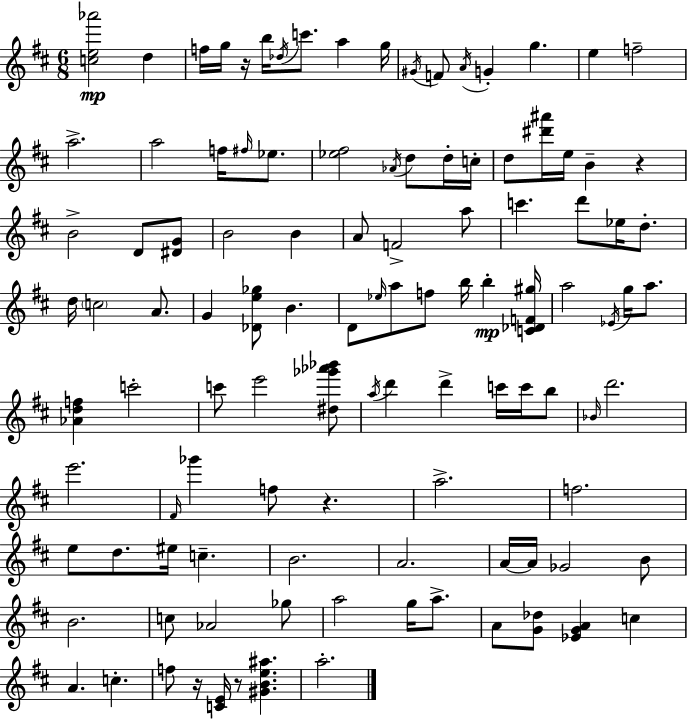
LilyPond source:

{
  \clef treble
  \numericTimeSignature
  \time 6/8
  \key d \major
  <c'' e'' aes'''>2\mp d''4 | f''16 g''16 r16 b''16 \acciaccatura { des''16 } c'''8. a''4 g''16 | \acciaccatura { gis'16 } f'8 \acciaccatura { a'16 } g'4-. g''4. | e''4 f''2-- | \break a''2.-> | a''2 f''16 \grace { fis''16 } ees''8. | <ees'' fis''>2 \acciaccatura { aes'16 } d''8 d''16-. c''16-. | d''8 <dis''' ais'''>16 e''16 b'4-- r4 | \break b'2-> d'8 <dis' g'>8 | b'2 b'4 | a'8 f'2-> a''8 | c'''4. d'''8 ees''16 d''8.-. | \break d''16 \parenthesize c''2 a'8. | g'4 <des' e'' ges''>8 b'4. | d'8 \grace { ees''16 } a''8 f''8 b''16 b''4-.\mp <c' des' f' gis''>16 | a''2 \acciaccatura { ees'16 } g''16 a''8. | \break <aes' d'' f''>4 c'''2-. | c'''8 e'''2 <dis'' ges''' aes''' bes'''>8 | \acciaccatura { a''16 } d'''4 d'''4-> c'''16 c'''16 b''8 | \grace { bes'16 } d'''2. | \break e'''2. | \grace { fis'16 } ges'''4 f''8 r4. | a''2.-> | f''2. | \break e''8 d''8. eis''16 c''4.-- | b'2. | a'2. | a'16~ a'16 ges'2 b'8 | \break b'2. | c''8 aes'2 ges''8 | a''2 g''16 a''8.-> | a'8 <g' des''>8 <ees' g' a'>4 c''4 | \break a'4. c''4.-. | f''8 r16 <c' e'>16 r8 <gis' b' e'' ais''>4. | a''2.-. | \bar "|."
}